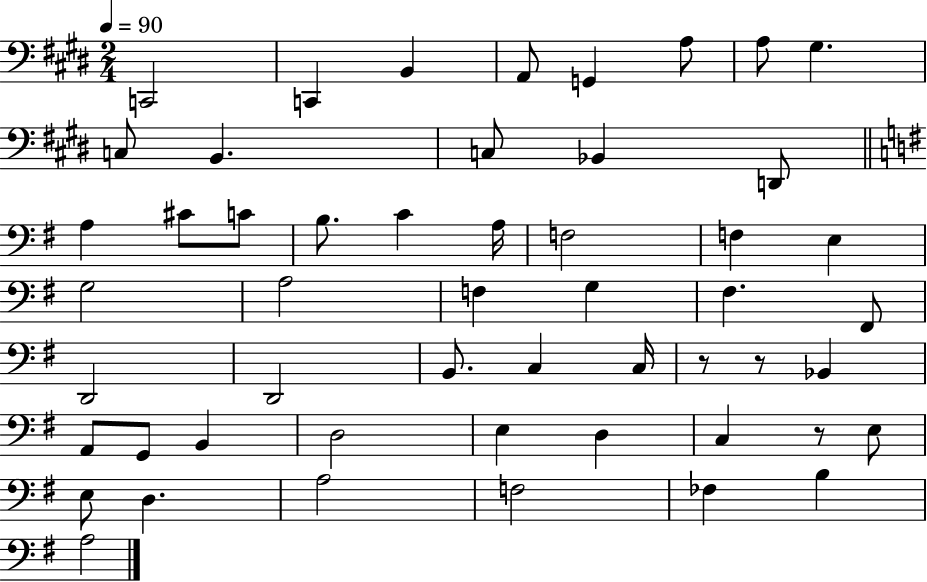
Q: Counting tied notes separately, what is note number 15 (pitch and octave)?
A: C#4